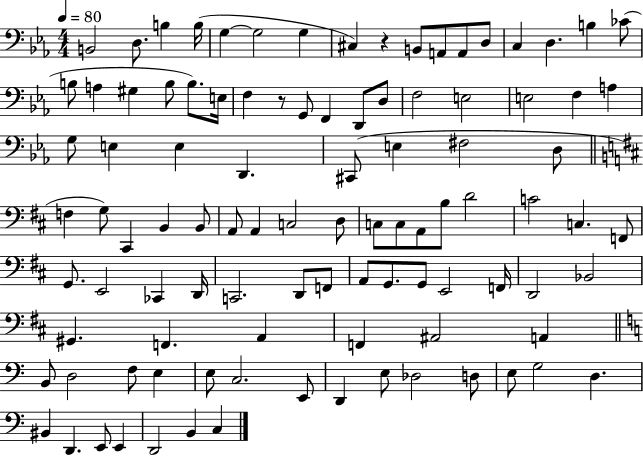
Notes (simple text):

B2/h D3/e. B3/q B3/s G3/q G3/h G3/q C#3/q R/q B2/e A2/e A2/e D3/e C3/q D3/q. B3/q Cb4/e B3/e A3/q G#3/q B3/e B3/e. E3/s F3/q R/e G2/e F2/q D2/e D3/e F3/h E3/h E3/h F3/q A3/q G3/e E3/q E3/q D2/q. C#2/e E3/q F#3/h D3/e F3/q G3/e C#2/q B2/q B2/e A2/e A2/q C3/h D3/e C3/e C3/e A2/e B3/e D4/h C4/h C3/q. F2/e G2/e. E2/h Cb2/q D2/s C2/h. D2/e F2/e A2/e G2/e. G2/e E2/h F2/s D2/h Bb2/h G#2/q. F2/q. A2/q F2/q A#2/h A2/q B2/e D3/h F3/e E3/q E3/e C3/h. E2/e D2/q E3/e Db3/h D3/e E3/e G3/h D3/q. B#2/q D2/q. E2/e E2/q D2/h B2/q C3/q